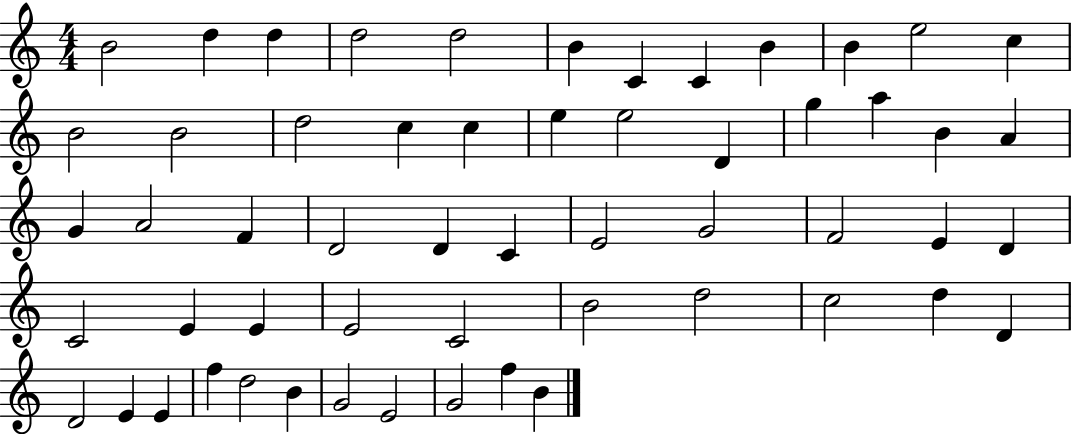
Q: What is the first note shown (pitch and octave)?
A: B4